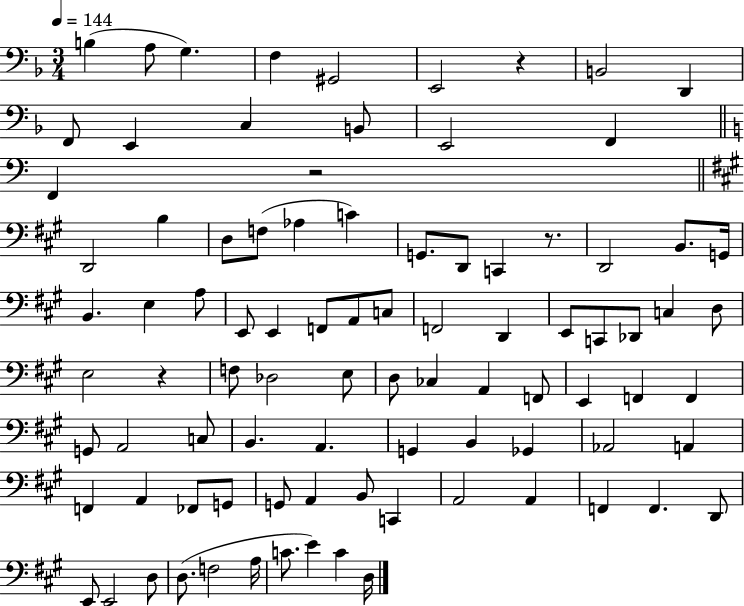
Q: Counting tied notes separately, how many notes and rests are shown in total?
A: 90